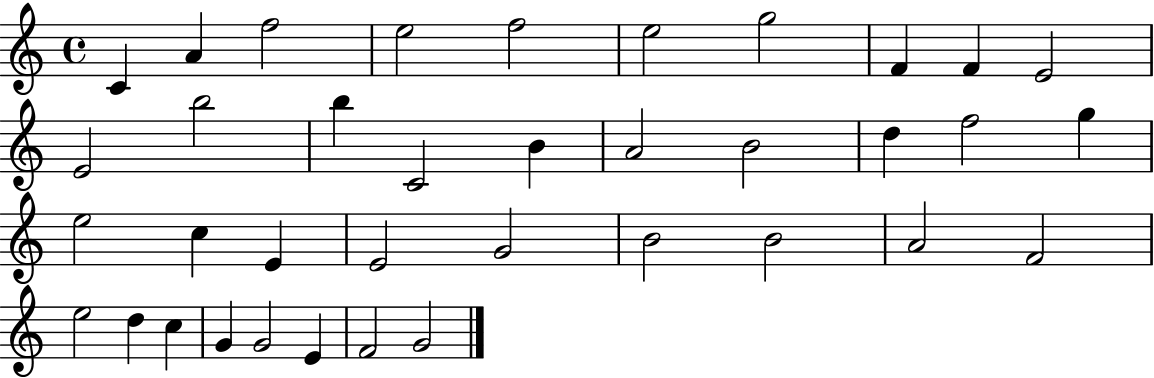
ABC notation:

X:1
T:
M:C
L:1/8
K:C
C2 A2 f4 | e4 f4 | e4 g4 | F2 F2 E4 |
E4 b4 | b2 C4 B2 | A4 B4 | d2 f4 g2 |
e4 c2 E2 | E4 G4 | B4 B4 | A4 F4 |
e4 d2 c2 | G2 G4 E2 | F4 G4 |]